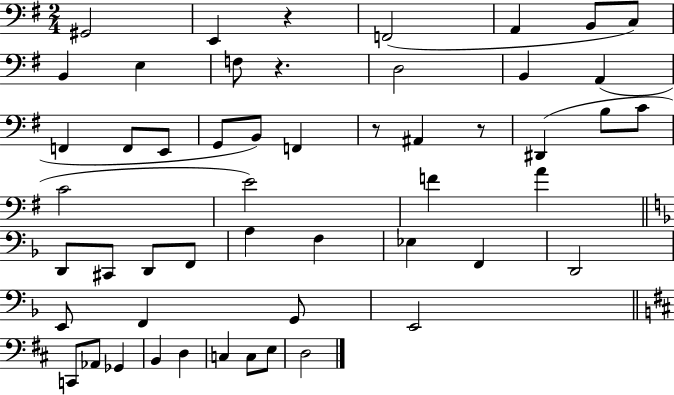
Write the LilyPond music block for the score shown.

{
  \clef bass
  \numericTimeSignature
  \time 2/4
  \key g \major
  gis,2 | e,4 r4 | f,2( | a,4 b,8 c8) | \break b,4 e4 | f8 r4. | d2 | b,4 a,4( | \break f,4 f,8 e,8 | g,8 b,8) f,4 | r8 ais,4 r8 | dis,4( b8 c'8 | \break c'2 | e'2) | f'4 a'4 | \bar "||" \break \key f \major d,8 cis,8 d,8 f,8 | a4 f4 | ees4 f,4 | d,2 | \break e,8 f,4 g,8 | e,2 | \bar "||" \break \key d \major c,8 aes,8 ges,4 | b,4 d4 | c4 c8 e8 | d2 | \break \bar "|."
}